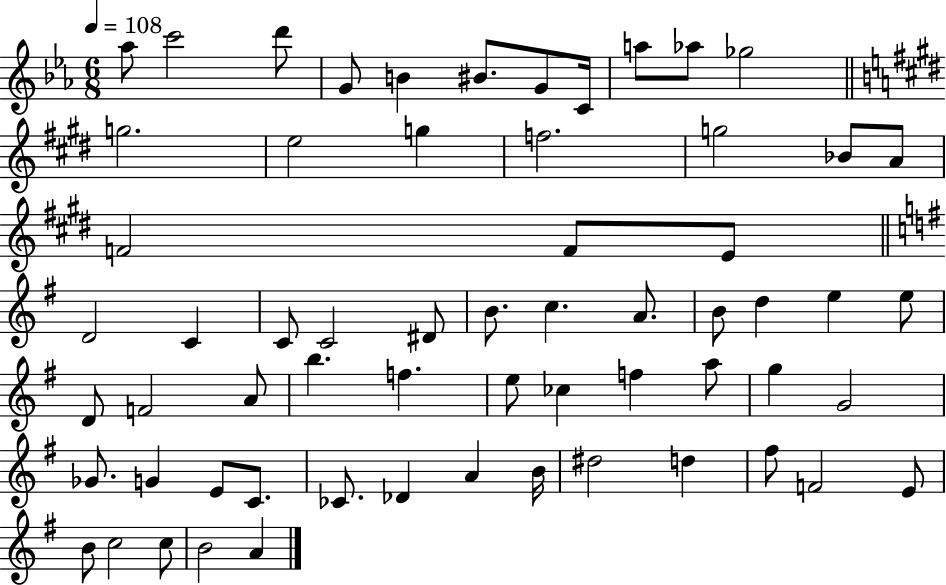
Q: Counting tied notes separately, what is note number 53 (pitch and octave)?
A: D#5